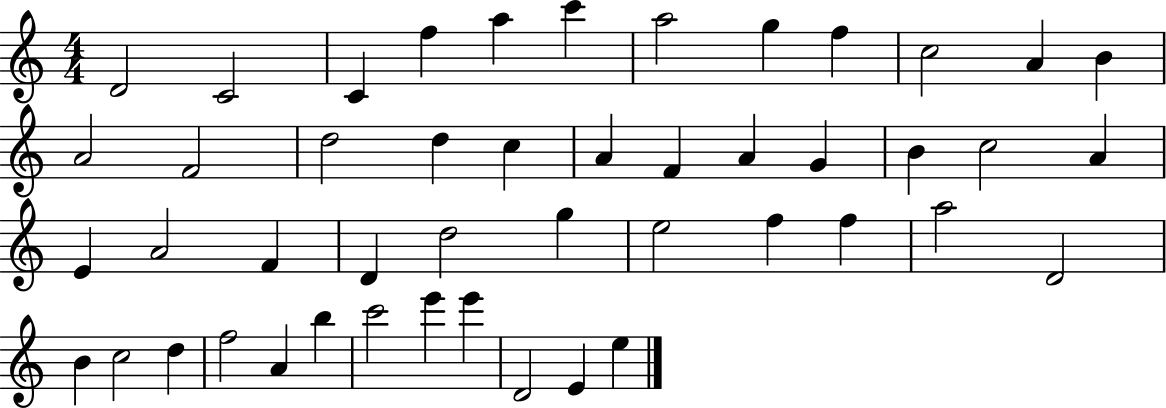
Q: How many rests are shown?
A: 0